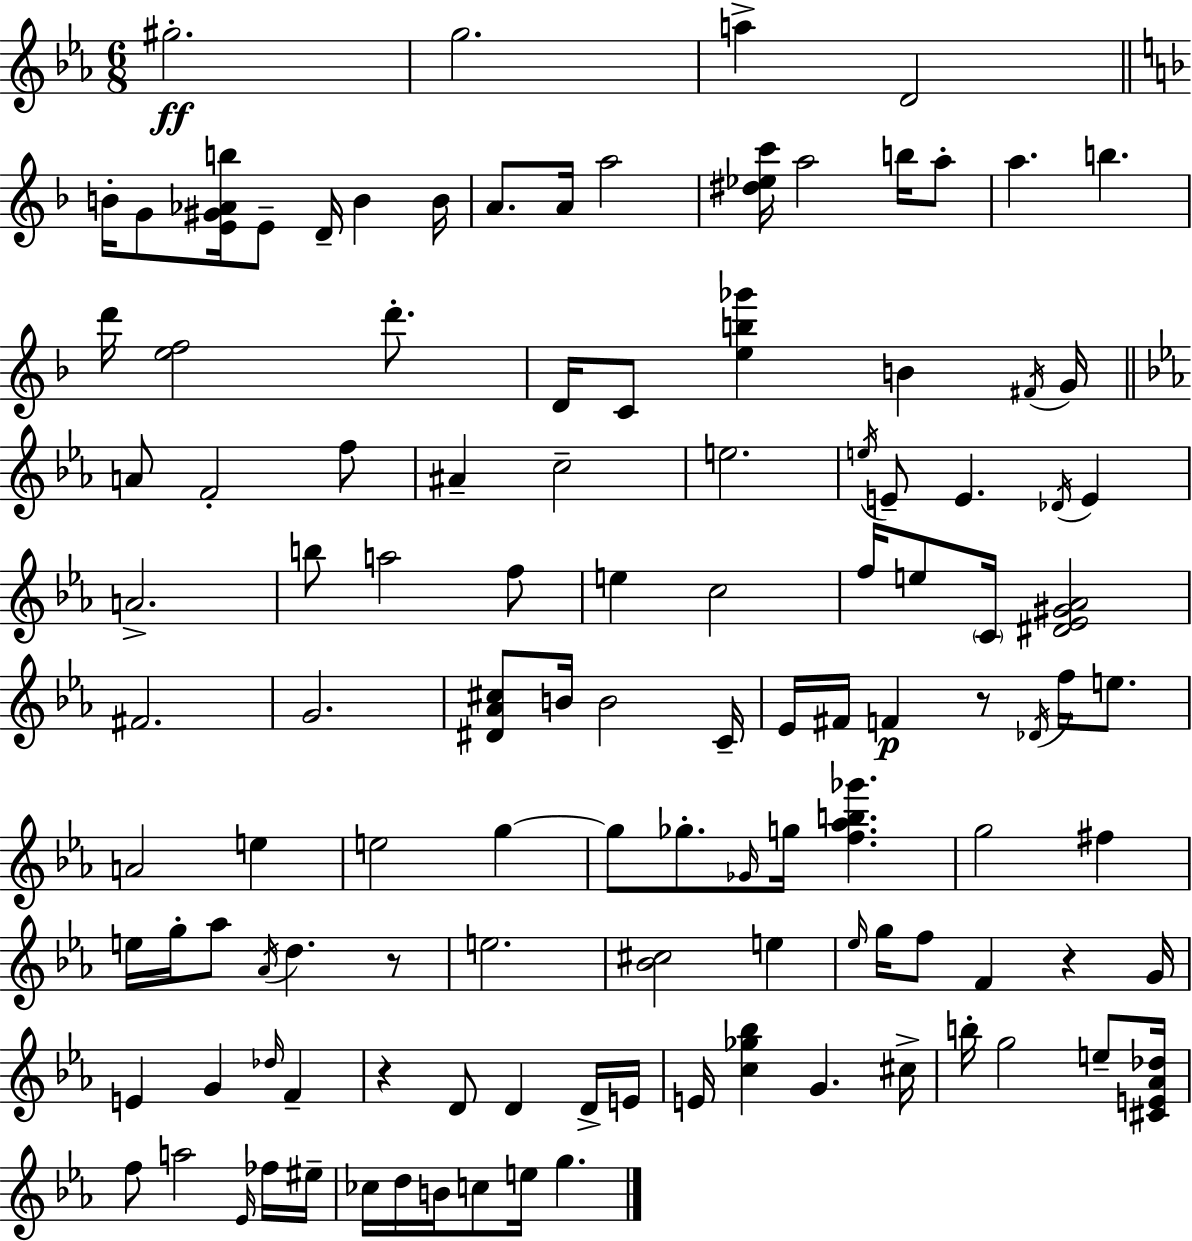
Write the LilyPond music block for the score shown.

{
  \clef treble
  \numericTimeSignature
  \time 6/8
  \key c \minor
  gis''2.-.\ff | g''2. | a''4-> d'2 | \bar "||" \break \key d \minor b'16-. g'8 <e' gis' aes' b''>16 e'8-- d'16-- b'4 b'16 | a'8. a'16 a''2 | <dis'' ees'' c'''>16 a''2 b''16 a''8-. | a''4. b''4. | \break d'''16 <e'' f''>2 d'''8.-. | d'16 c'8 <e'' b'' ges'''>4 b'4 \acciaccatura { fis'16 } g'16 | \bar "||" \break \key ees \major a'8 f'2-. f''8 | ais'4-- c''2-- | e''2. | \acciaccatura { e''16 } e'8-- e'4. \acciaccatura { des'16 } e'4 | \break a'2.-> | b''8 a''2 f''8 | e''4 c''2 | f''16 e''8 \parenthesize c'16 <dis' ees' gis' aes'>2 | \break fis'2. | g'2. | <dis' aes' cis''>8 b'16 b'2 c'16-- | ees'16 fis'16 f'4\p r8 \acciaccatura { des'16 } f''16 e''8. | \break a'2 e''4 | e''2 g''4~ | g''8 ges''8.-. \grace { ges'16 } g''16 <f'' aes'' b'' ges'''>4. | g''2 fis''4 | \break e''16 g''16-. aes''8 \acciaccatura { aes'16 } d''4. r8 | e''2. | <bes' cis''>2 e''4 | \grace { ees''16 } g''16 f''8 f'4 r4 g'16 | \break e'4 g'4 \grace { des''16 } f'4-- | r4 d'8 d'4 d'16-> e'16 | e'16 <c'' ges'' bes''>4 g'4. cis''16-> | b''16-. g''2 e''8-- <cis' e' aes' des''>16 | \break f''8 a''2 \grace { ees'16 } fes''16 eis''16-- | ces''16 d''16 b'16 c''8 e''16 g''4. | \bar "|."
}